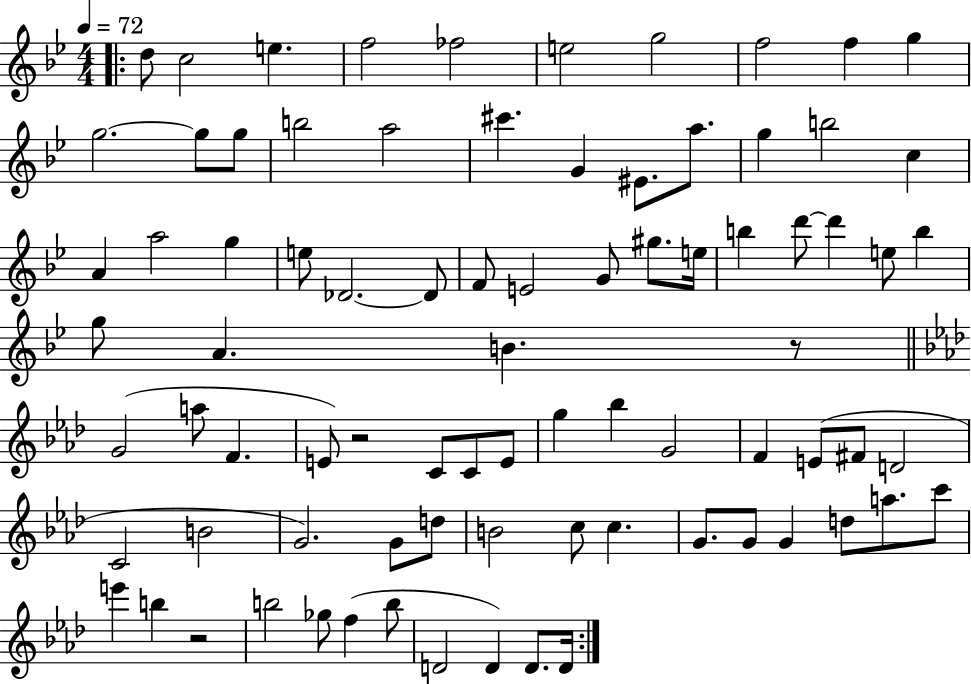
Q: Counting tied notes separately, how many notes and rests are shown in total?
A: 82